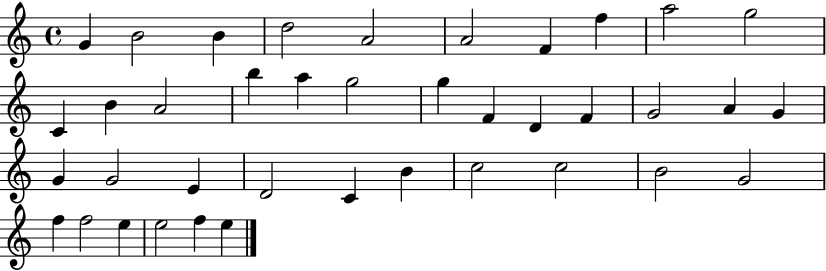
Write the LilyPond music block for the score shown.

{
  \clef treble
  \time 4/4
  \defaultTimeSignature
  \key c \major
  g'4 b'2 b'4 | d''2 a'2 | a'2 f'4 f''4 | a''2 g''2 | \break c'4 b'4 a'2 | b''4 a''4 g''2 | g''4 f'4 d'4 f'4 | g'2 a'4 g'4 | \break g'4 g'2 e'4 | d'2 c'4 b'4 | c''2 c''2 | b'2 g'2 | \break f''4 f''2 e''4 | e''2 f''4 e''4 | \bar "|."
}